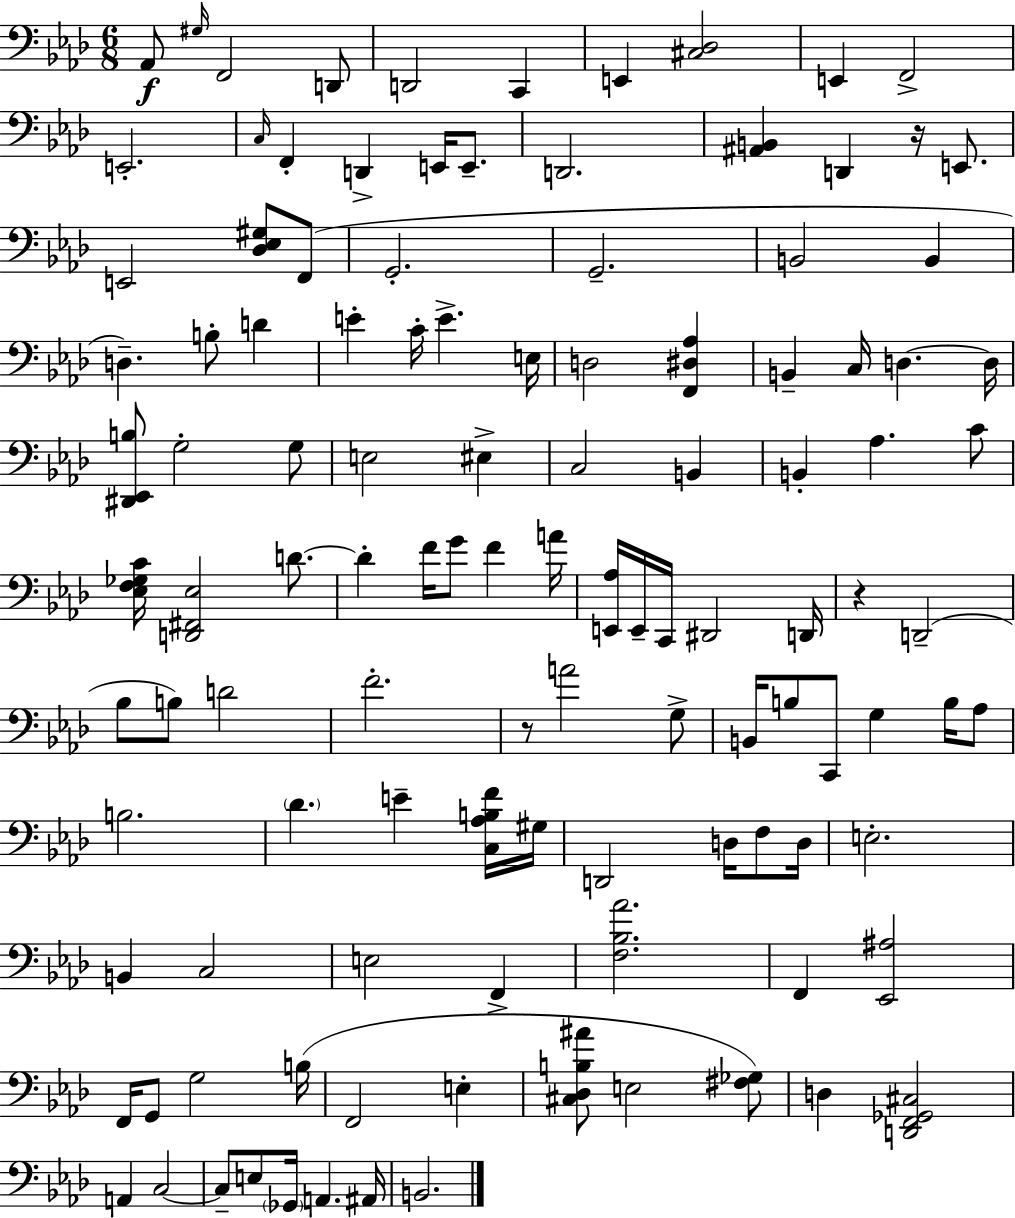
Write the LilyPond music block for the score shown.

{
  \clef bass
  \numericTimeSignature
  \time 6/8
  \key f \minor
  aes,8\f \grace { gis16 } f,2 d,8 | d,2 c,4 | e,4 <cis des>2 | e,4 f,2-> | \break e,2.-. | \grace { c16 } f,4-. d,4-> e,16 e,8.-- | d,2. | <ais, b,>4 d,4 r16 e,8. | \break e,2 <des ees gis>8 f,8( | g,2.-. | g,2.-- | b,2 b,4 | \break d4.--) b8-. d'4 | e'4-. c'16-. e'4.-> e16 | d2 <f, dis aes>4 | b,4-- c16 d4.~ d16 | \break <dis, ees, b>8 g2-. g8 | e2 eis4-> | c2 b,4 | b,4-. aes4. c'8 | \break <ees f ges c'>16 <d, fis, ees>2 d'8.~ | d'4-. f'16 g'8 f'4 a'16 | <e, aes>16 e,16-- c,16 dis,2 d,16 | r4 d,2--( | \break bes8 b8) d'2 | f'2.-. | r8 a'2 g8-> | b,16 b8 c,8 g4 b16 aes8 | \break b2. | \parenthesize des'4. e'4-- <c aes b f'>16 gis16 | d,2 d16 f8 d16 | e2.-. | \break b,4 c2 | e2 f,4-> | <f bes aes'>2. | f,4 <ees, ais>2 | \break f,16 g,8 g2 b16( | f,2 e4-. | <cis des b ais'>8 e2 <fis ges>8) | d4 <d, f, ges, cis>2 | \break a,4 c2~ | c8-- e8 \parenthesize ges,16 a,4. ais,16 | b,2. | \bar "|."
}